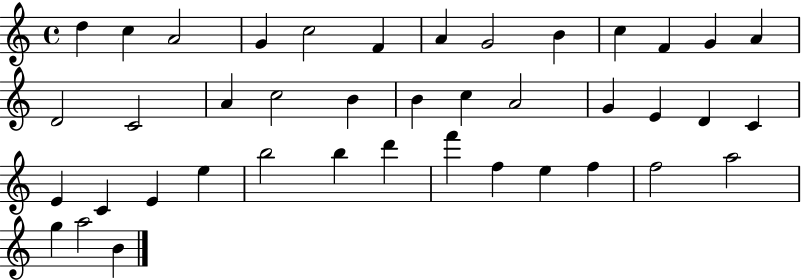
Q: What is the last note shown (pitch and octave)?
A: B4